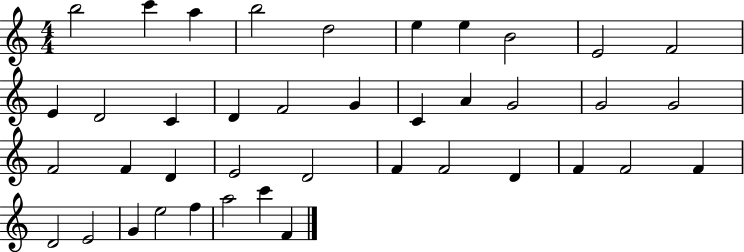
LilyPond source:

{
  \clef treble
  \numericTimeSignature
  \time 4/4
  \key c \major
  b''2 c'''4 a''4 | b''2 d''2 | e''4 e''4 b'2 | e'2 f'2 | \break e'4 d'2 c'4 | d'4 f'2 g'4 | c'4 a'4 g'2 | g'2 g'2 | \break f'2 f'4 d'4 | e'2 d'2 | f'4 f'2 d'4 | f'4 f'2 f'4 | \break d'2 e'2 | g'4 e''2 f''4 | a''2 c'''4 f'4 | \bar "|."
}